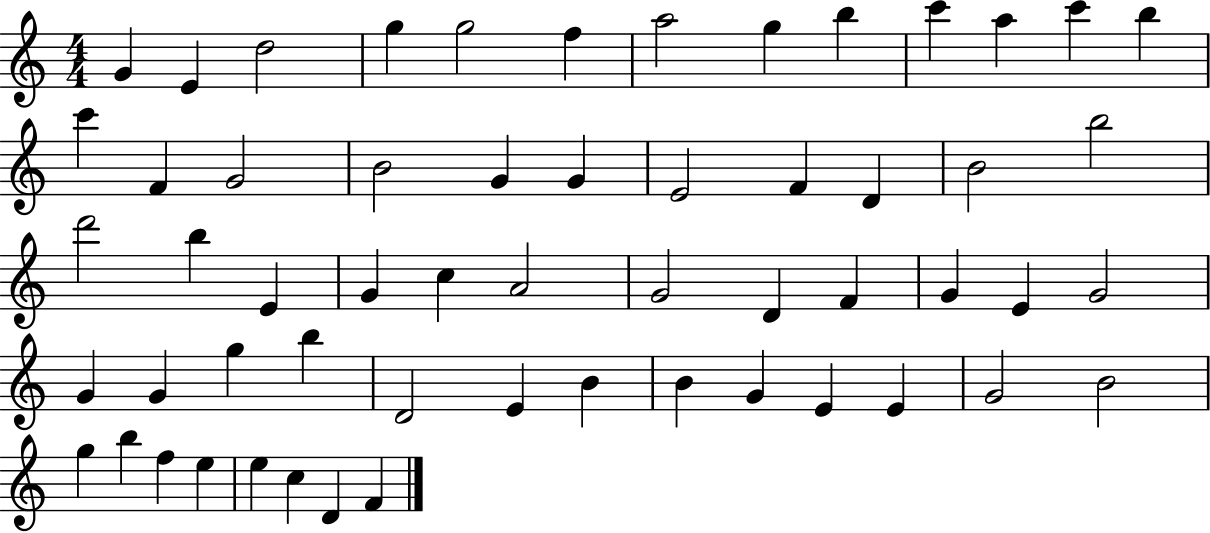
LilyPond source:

{
  \clef treble
  \numericTimeSignature
  \time 4/4
  \key c \major
  g'4 e'4 d''2 | g''4 g''2 f''4 | a''2 g''4 b''4 | c'''4 a''4 c'''4 b''4 | \break c'''4 f'4 g'2 | b'2 g'4 g'4 | e'2 f'4 d'4 | b'2 b''2 | \break d'''2 b''4 e'4 | g'4 c''4 a'2 | g'2 d'4 f'4 | g'4 e'4 g'2 | \break g'4 g'4 g''4 b''4 | d'2 e'4 b'4 | b'4 g'4 e'4 e'4 | g'2 b'2 | \break g''4 b''4 f''4 e''4 | e''4 c''4 d'4 f'4 | \bar "|."
}